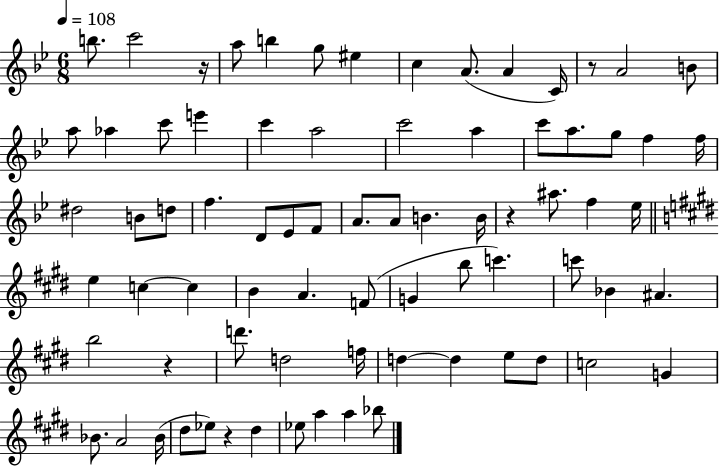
X:1
T:
M:6/8
L:1/8
Q:1/4=108
K:Bb
=b3/2 c'4 z/2 | a =b2 g ^e2 | c2 (A3/2 A2 C/2) | z A4 =B |
a _a2 c' =e'2 | c'2 a4 | c'4 a2 | c' a3/2 g f2 f/2 |
^d4 =B =d | f3 D E F | A3/2 A =B3 =B/2 | z2 ^a3/2 f2 e/2 ||
K:E
e2 =c2- =c2 | B2 A3 (=F | =G2 b =c'3) | =c' _B2 ^A3 |
b4 z2 | =d'3/2 =d4 =f/2 | =d2- =d2 e =d | =c4 =G2 |
_B3/2 A4 (_B/2 | d _e) z2 d2 | _e a2 a2 _b |]